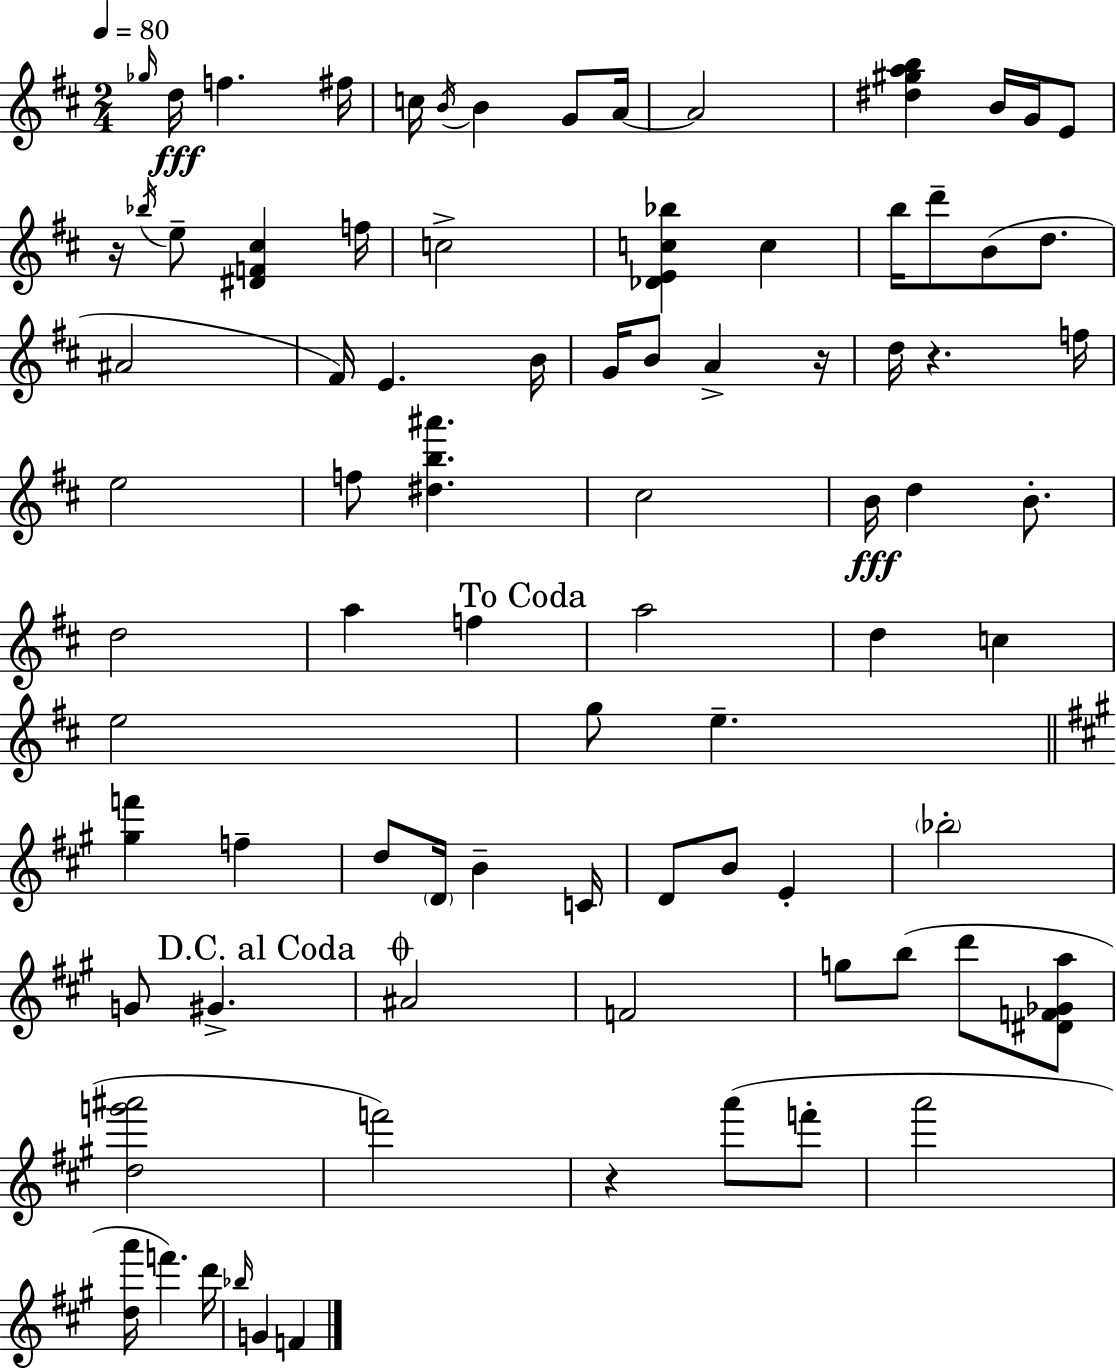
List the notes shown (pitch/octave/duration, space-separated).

{Gb5/s} D5/s F5/q. F#5/s C5/s {B4/s} B4/q G4/e A4/s A4/h [D#5,G#5,A5,B5]/q B4/s G4/s E4/e R/s {Bb5/s} E5/e [D#4,F4,C#5]/q F5/s C5/h [Db4,E4,C5,Bb5]/q C5/q B5/s D6/e B4/e D5/e. A#4/h F#4/s E4/q. B4/s G4/s B4/e A4/q R/s D5/s R/q. F5/s E5/h F5/e [D#5,B5,A#6]/q. C#5/h B4/s D5/q B4/e. D5/h A5/q F5/q A5/h D5/q C5/q E5/h G5/e E5/q. [G#5,F6]/q F5/q D5/e D4/s B4/q C4/s D4/e B4/e E4/q Bb5/h G4/e G#4/q. A#4/h F4/h G5/e B5/e D6/e [D#4,F4,Gb4,A5]/e [D5,G6,A#6]/h F6/h R/q A6/e F6/e A6/h [D5,A6]/s F6/q. D6/s {Bb5/s} G4/q F4/q